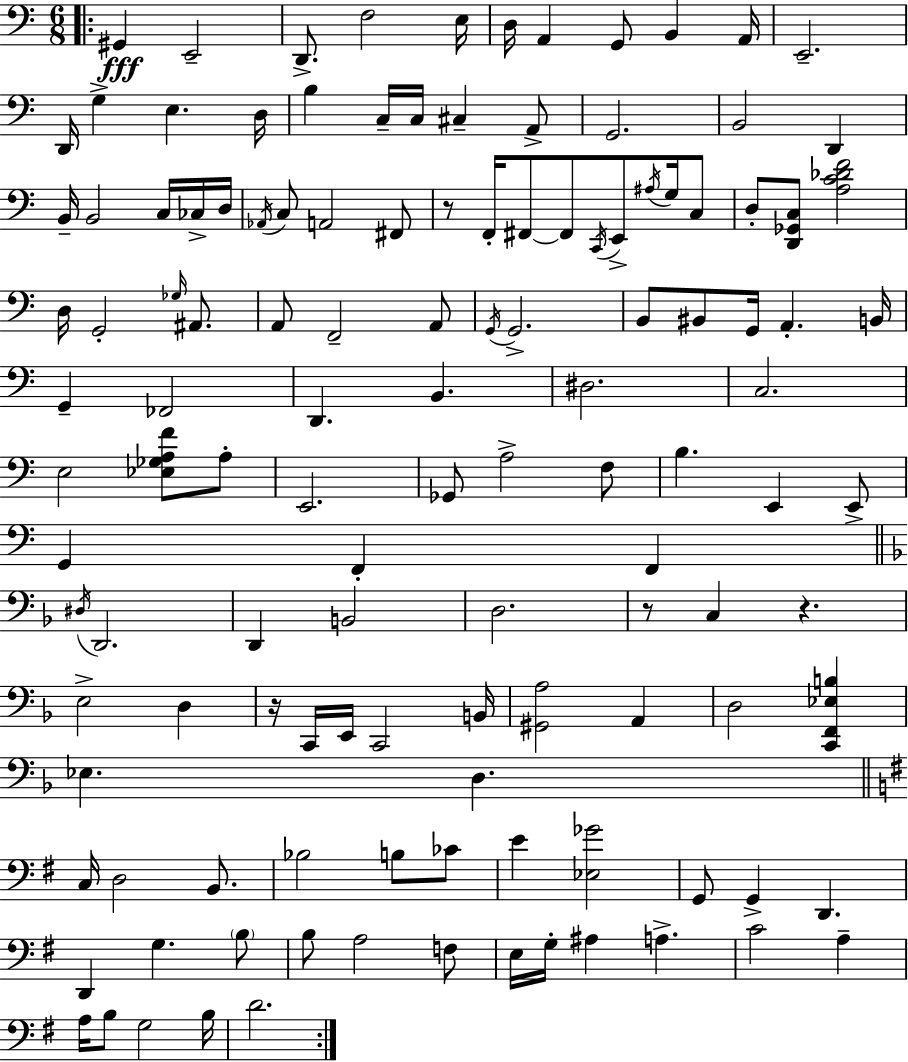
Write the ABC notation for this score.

X:1
T:
M:6/8
L:1/8
K:C clef=bass
|: !fff!^G,,2 !tenuto!E,,4 | !accent!D,,3/2 F,4 E,/2 | D,/2 A,,2 G,, B,,2 A,,/2 | !tenuto!E,,6 |
D,,/2 !accent!G,2 E,3 D,/2 | B,2 !tenuto!C,/2 C,/2 !tenuto!^C,2 !accent!A,, | G,,6 | B,,4 D,,2 |
!tenuto!B,,/2 B,,4 C,/2 !accent!_C,/2 D,/2 | {/_A,,/2} C, =A,,4 ^F,, | z .F,,/2 ^F,,- ^F,, {/C,,/2} !accent!E,, {/^A,/2} G,/2 C, | .D, [D,,_G,,C,] [A,C_DF]4 |
D,/2 .G,,4 {_G,/2} ^A,,3/2 | A,, !tenuto!F,,4 A,, | {/G,,/2} !accent!G,,6 | B,, ^B,, G,,/2 .A,,3 =B,,/2 |
!tenuto!G,,2 _F,,4 | D,,3 B,,3 | ^D,6 | C,6 |
E,4 [_E,_G,A,F] .A, | E,,6 | _G,, !accent!A,4 F, | B,3 E,,2 !accent!E,, |
G,,2 .F,,2 F,,2 ||
K:Dm clef=bass
{/^D,/2} =D,,6 | D,,2 =B,,4 | D,6 | z C,2 z3 |
!accent!E,4 D,2 | z/2 C,,/2 E,,/2 C,,4 =B,,/2 | [^G,,A,]4 A,,2 | D,4 [C,,F,,_E,=B,]2 |
_E,3 D,3 ||
K:G clef=bass
C,/2 D,4 B,,3/2 | _B,4 =B, _C | E2 [_E,_G]4 | G,, !accent!G,,2 D,,3 |
D,,2 G,3 B, | B, A,4 =F, | E,/2 .G,/2 ^A,2 !accent!=A,3 | C4 !tenuto!A,2 |
A,/2 B, G,4 B,/2 | D6 :|